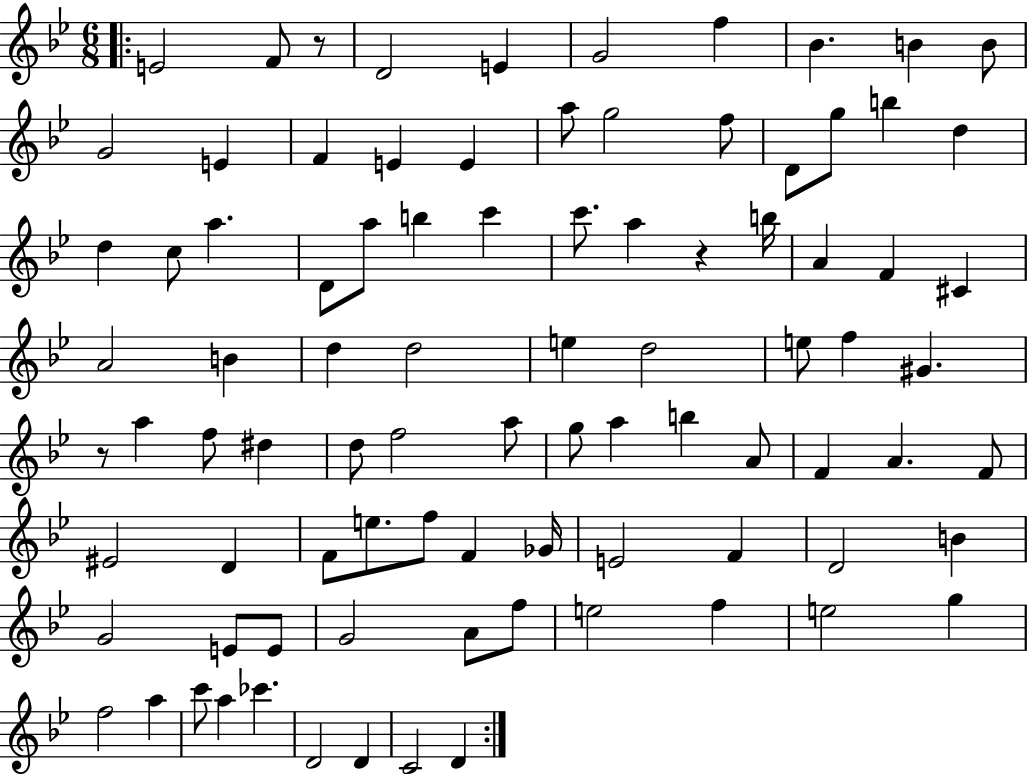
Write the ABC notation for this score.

X:1
T:
M:6/8
L:1/8
K:Bb
|: =E4 F z | D4 =E2 | G4 f2 | B3 =B2 =B |
G4 =E2 | F2 =E2 =E2 | a g4 f | D g =b2 d2 |
d2 c a3 | D a =b2 c'2 | c'3/2 a2 z2 =b/2 | A2 F2 ^C2 |
A4 =B2 | d2 d4 | =e2 d4 | =e f2 ^G3 |
z a2 f ^d2 | d f4 a | g a2 =b2 A | F2 A3 F |
^E4 D2 | F =e3/2 f F2 _G/2 | =E4 F2 | D4 =B2 |
G4 =E =E | G4 A f | =e4 f2 | =e4 g2 |
f4 a2 | c' a2 _c'3 | D4 D2 | C4 D2 :|